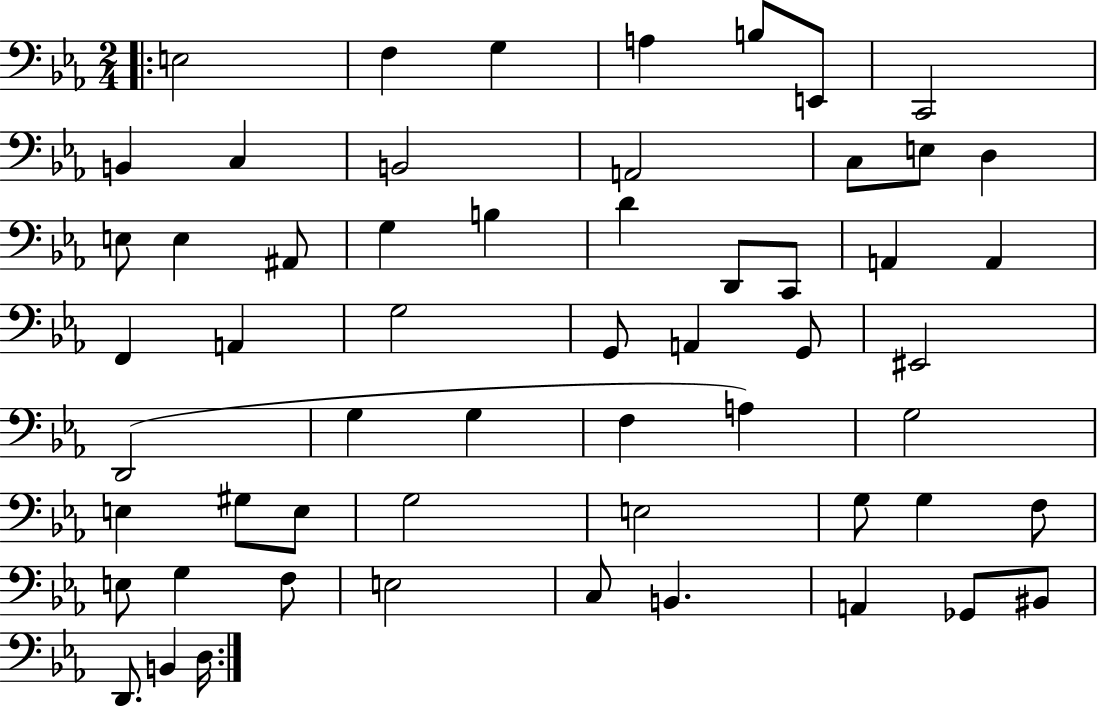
{
  \clef bass
  \numericTimeSignature
  \time 2/4
  \key ees \major
  \repeat volta 2 { \bar ".|:" e2 | f4 g4 | a4 b8 e,8 | c,2 | \break b,4 c4 | b,2 | a,2 | c8 e8 d4 | \break e8 e4 ais,8 | g4 b4 | d'4 d,8 c,8 | a,4 a,4 | \break f,4 a,4 | g2 | g,8 a,4 g,8 | eis,2 | \break d,2( | g4 g4 | f4 a4) | g2 | \break e4 gis8 e8 | g2 | e2 | g8 g4 f8 | \break e8 g4 f8 | e2 | c8 b,4. | a,4 ges,8 bis,8 | \break d,8. b,4 d16 | }
}